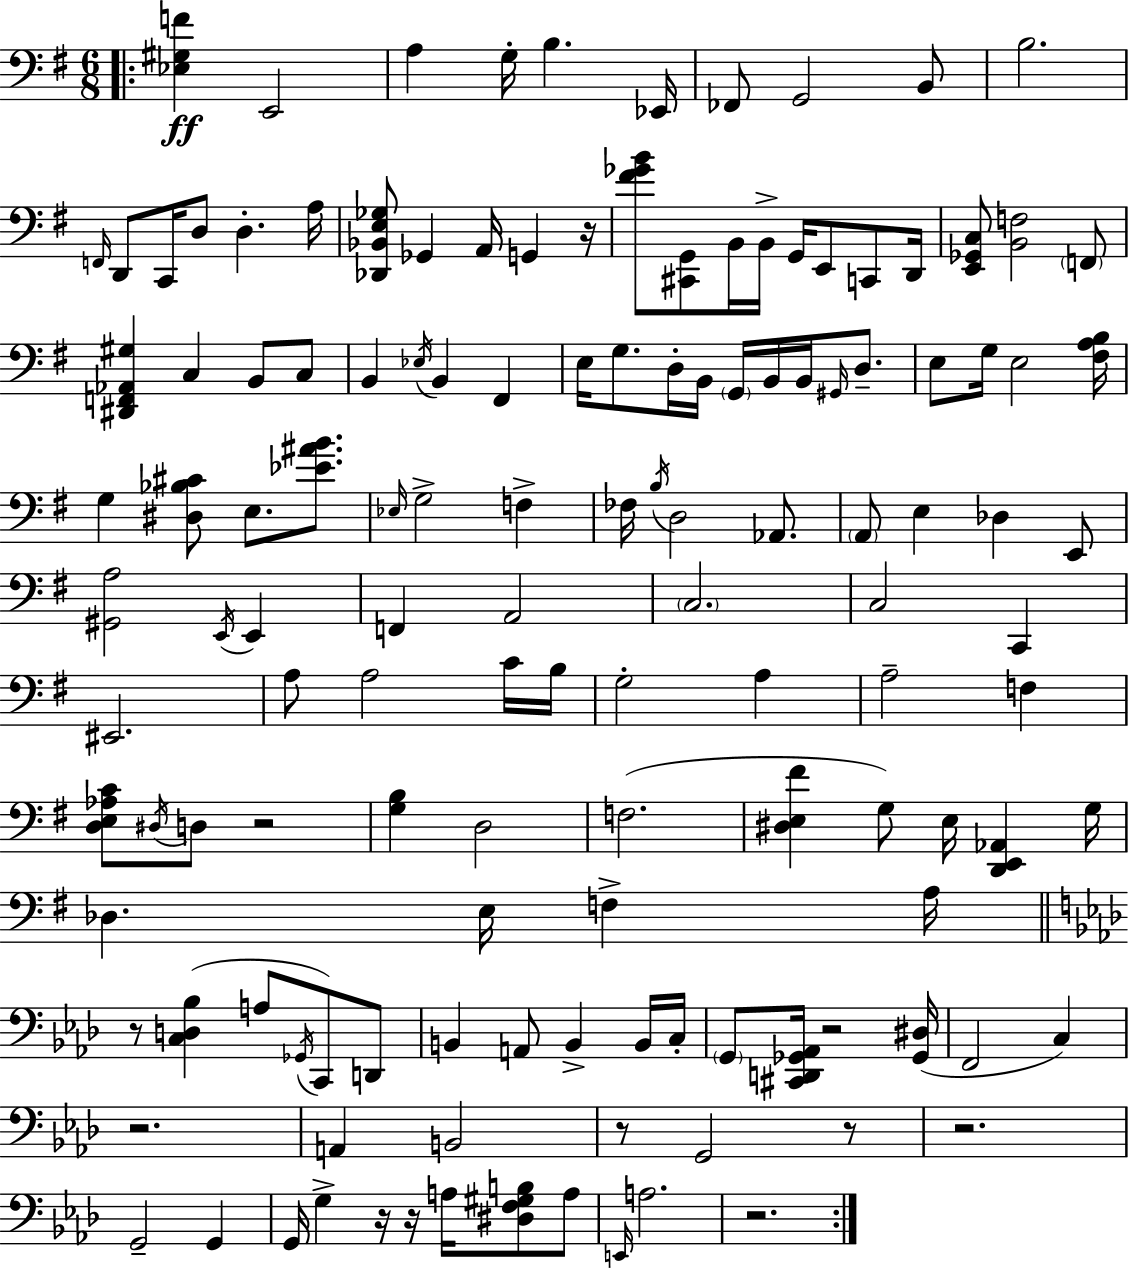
{
  \clef bass
  \numericTimeSignature
  \time 6/8
  \key e \minor
  \repeat volta 2 { \bar ".|:" <ees gis f'>4\ff e,2 | a4 g16-. b4. ees,16 | fes,8 g,2 b,8 | b2. | \break \grace { f,16 } d,8 c,16 d8 d4.-. a16 | <des, bes, e ges>8 ges,4 a,16 g,4 r16 | <fis' ges' b'>8 <cis, g,>8 b,16 b,16-> g,16 e,8 c,8 d,16 | <e, ges, c>8 <b, f>2 \parenthesize f,8 | \break <dis, f, aes, gis>4 c4 b,8 c8 | b,4 \acciaccatura { ees16 } b,4 fis,4 | e16 g8. d16-. b,16 \parenthesize g,16 b,16 b,16 \grace { gis,16 } d8.-- | e8 g16 e2 <fis a b>16 | \break g4 <dis bes cis'>8 e8. <ees' ais' b'>8. | \grace { ees16 } g2-> f4-> | fes16 \acciaccatura { b16 } d2 aes,8. | \parenthesize a,8 e4 des4 e,8 | \break <gis, a>2 \acciaccatura { e,16 } e,4 | f,4 a,2 | \parenthesize c2. | c2 c,4 | \break eis,2. | a8 a2 c'16 b16 | g2-. a4 | a2-- f4 | \break <d e aes c'>8 \acciaccatura { dis16 } d8 r2 | <g b>4 d2 | f2.( | <dis e fis'>4 g8) e16 <d, e, aes,>4 g16 | \break des4. e16 f4-> a16 | \bar "||" \break \key aes \major r8 <c d bes>4( a8 \acciaccatura { ges,16 }) c,8 d,8 | b,4 a,8 b,4-> b,16 c16-. | \parenthesize g,8 <cis, d, ges, aes,>16 r2 <ges, dis>16( | f,2 c4) | \break r2. | a,4 b,2 | r8 g,2 r8 | r2. | \break g,2-- g,4 | g,16 g4-> r16 r16 a16 <dis f gis b>8 a8 | \grace { e,16 } a2. | r2. | \break }
}